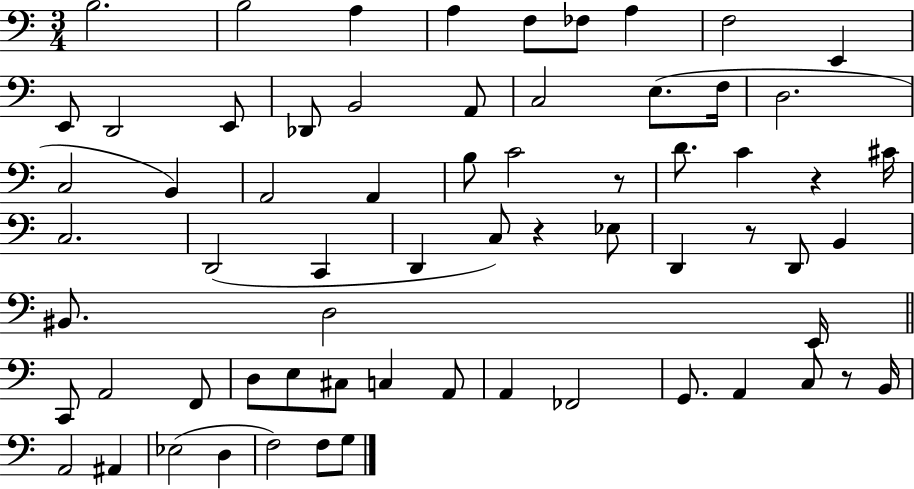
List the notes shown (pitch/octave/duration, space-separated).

B3/h. B3/h A3/q A3/q F3/e Fb3/e A3/q F3/h E2/q E2/e D2/h E2/e Db2/e B2/h A2/e C3/h E3/e. F3/s D3/h. C3/h B2/q A2/h A2/q B3/e C4/h R/e D4/e. C4/q R/q C#4/s C3/h. D2/h C2/q D2/q C3/e R/q Eb3/e D2/q R/e D2/e B2/q B#2/e. D3/h E2/s C2/e A2/h F2/e D3/e E3/e C#3/e C3/q A2/e A2/q Fb2/h G2/e. A2/q C3/e R/e B2/s A2/h A#2/q Eb3/h D3/q F3/h F3/e G3/e